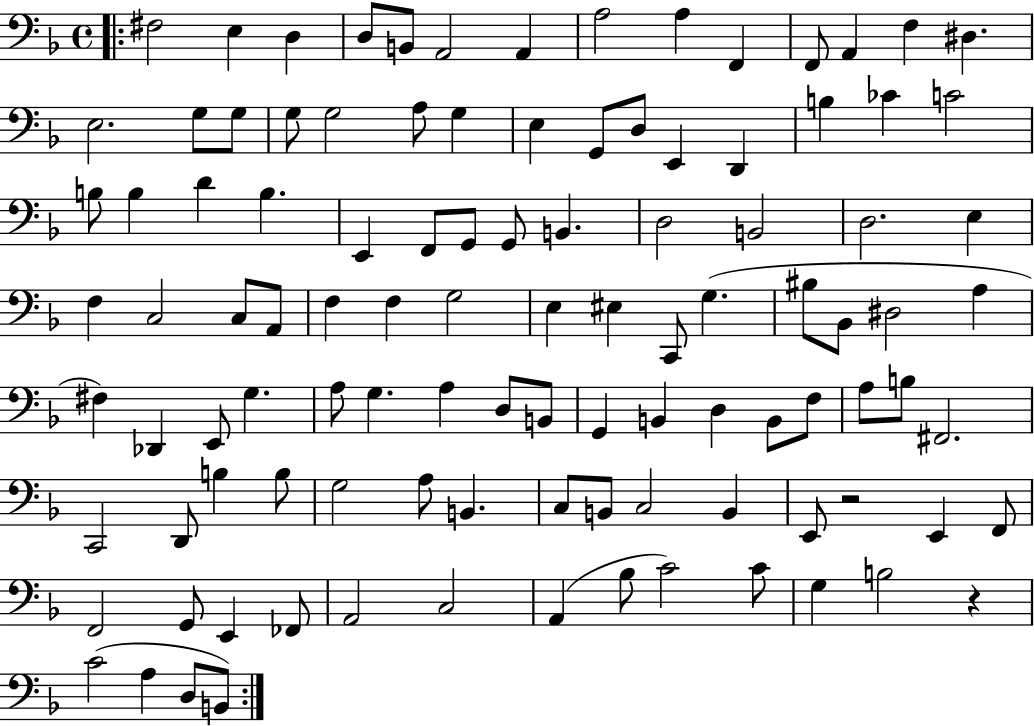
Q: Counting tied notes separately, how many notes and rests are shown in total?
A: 106